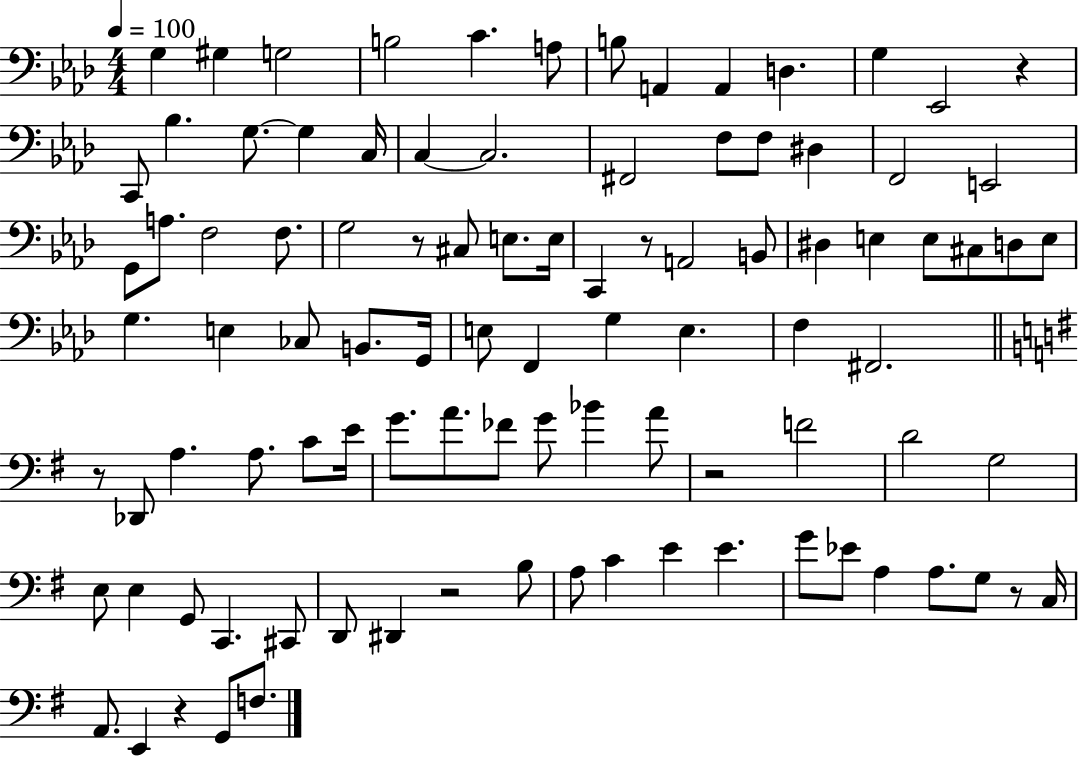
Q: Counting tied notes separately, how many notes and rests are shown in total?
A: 97